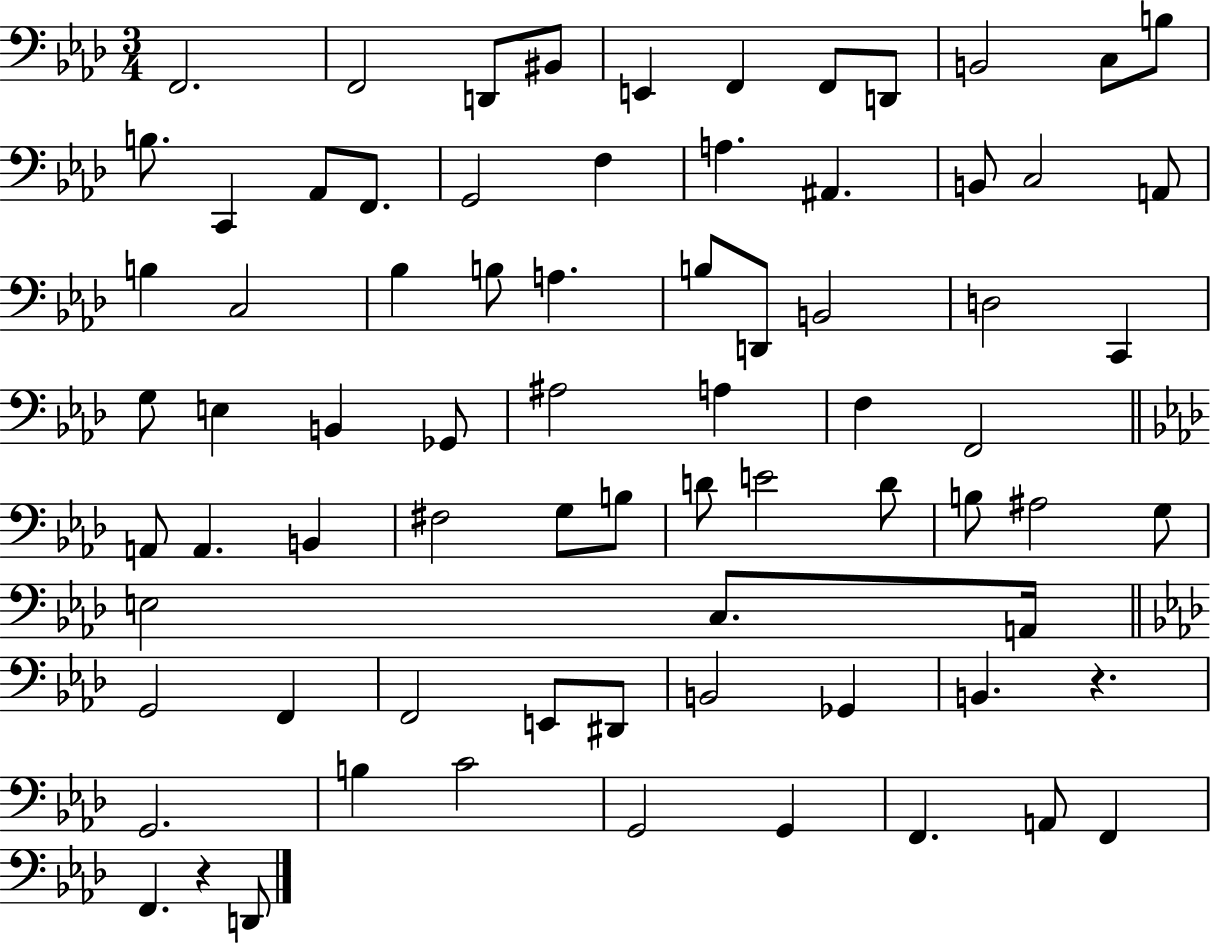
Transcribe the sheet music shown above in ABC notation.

X:1
T:
M:3/4
L:1/8
K:Ab clef=bass
F,,6 | F,,4 =D,, ^B,, | =E,,2 F,,2 F,, =D,, | =B,,4 C, =B, |
=B,3/2 C,,2 A,, F,,3/2 | G,,4 F,2 | =A,3 ^A,,3 | =B,, C,4 =A,, |
=B,2 C,4 | B,2 =B, =A,3 | =B, =D,, =B,,4 | =D,4 C,,2 |
G, =E,2 =B,,2 _G,, | ^A,4 =A,2 | F,2 F,,4 ||
K:Ab clef=bass
=A,, =A,,3 =B,,2 | ^F,4 G, =B, | =D =E4 =D | =B, ^A,4 G, |
=E,4 C,3/2 =A,,/2 ||
K:Fm clef=bass
G,,4 F,,2 | F,,4 =E,, ^D,, | =B,,4 _G,,2 | =B,,3 z3 |
G,,6 | =B,2 C4 | G,,4 G,,2 | F,,3 =A,, F,,2 |
F,,3 z2 =D,, |]